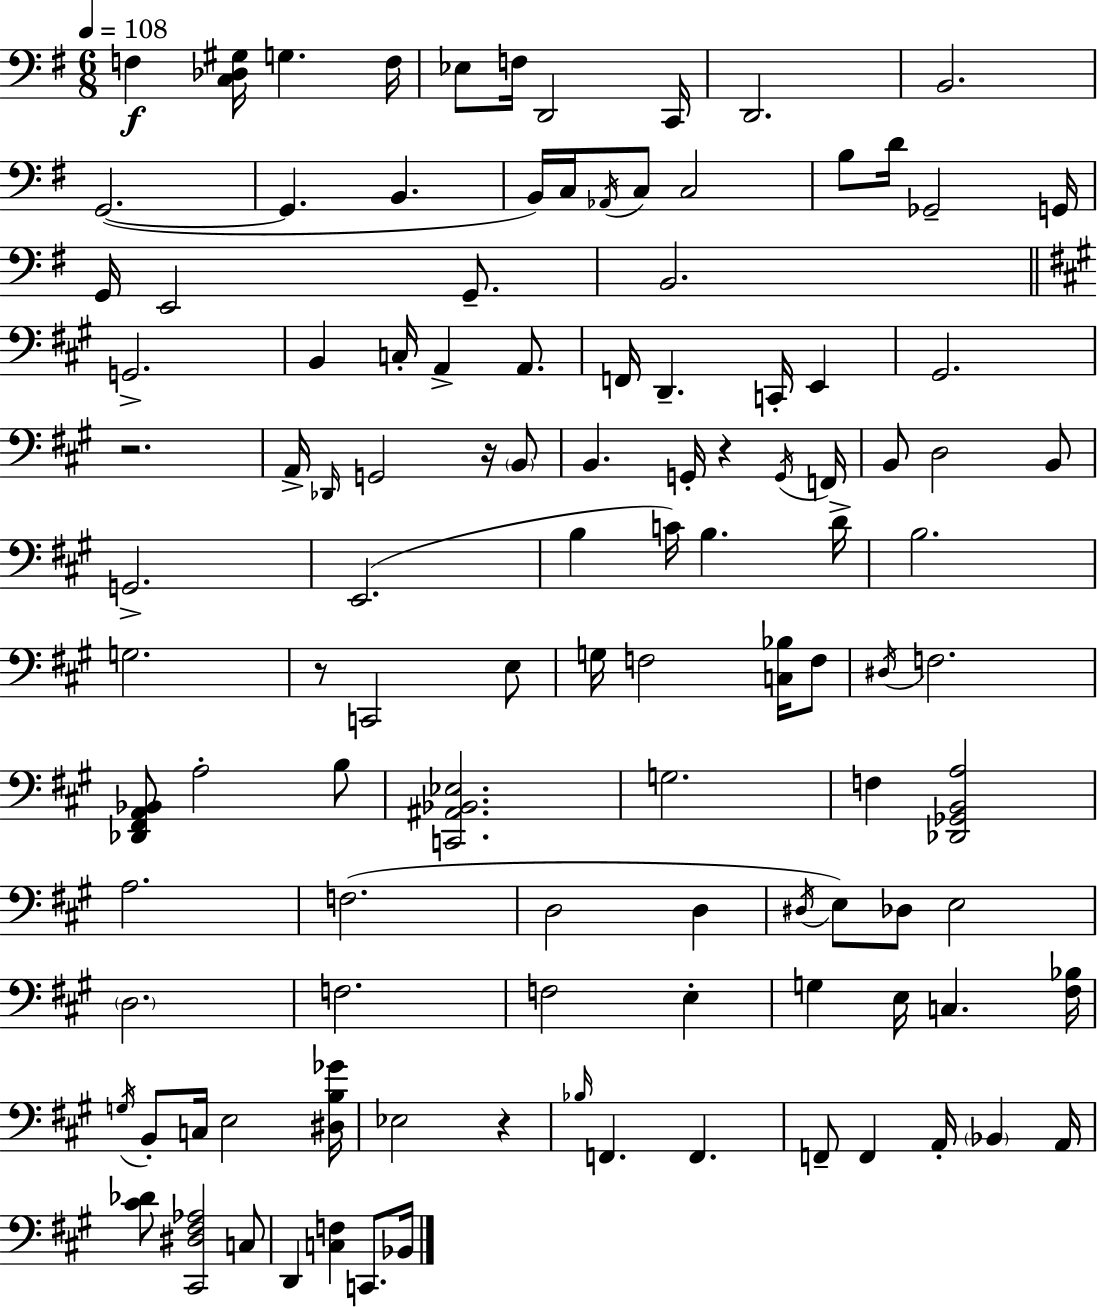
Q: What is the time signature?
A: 6/8